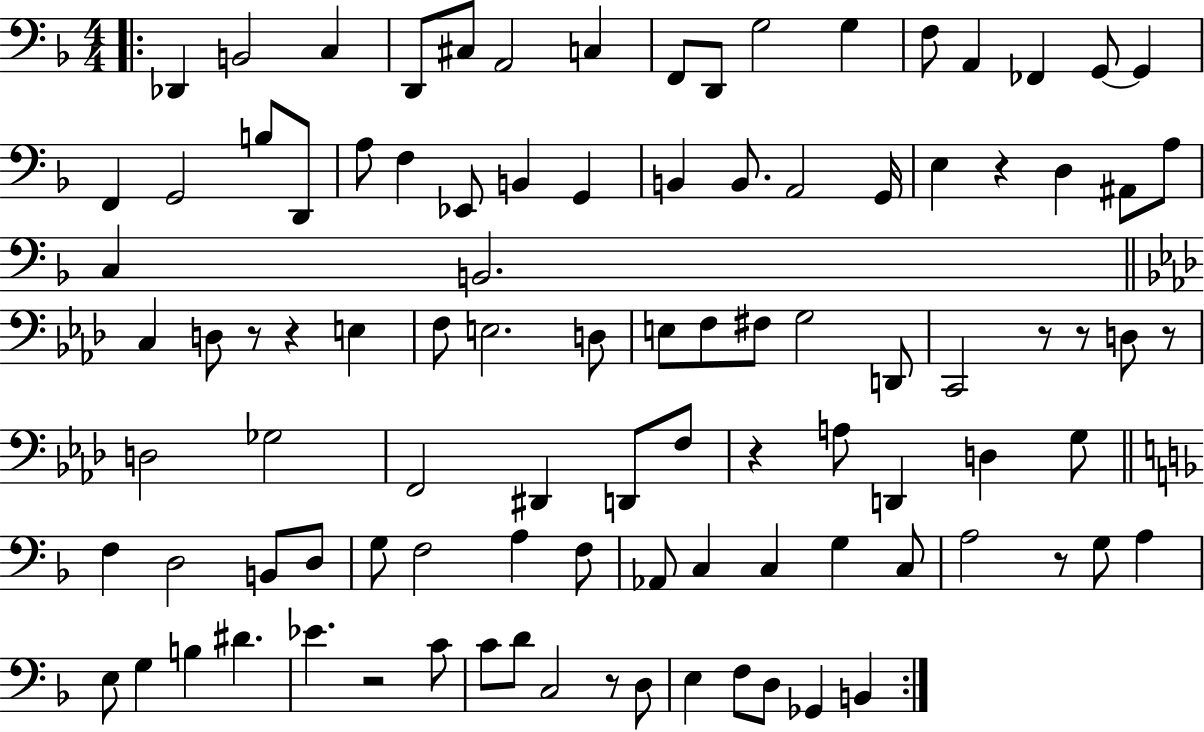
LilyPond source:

{
  \clef bass
  \numericTimeSignature
  \time 4/4
  \key f \major
  \repeat volta 2 { \bar ".|:" des,4 b,2 c4 | d,8 cis8 a,2 c4 | f,8 d,8 g2 g4 | f8 a,4 fes,4 g,8~ g,4 | \break f,4 g,2 b8 d,8 | a8 f4 ees,8 b,4 g,4 | b,4 b,8. a,2 g,16 | e4 r4 d4 ais,8 a8 | \break c4 b,2. | \bar "||" \break \key f \minor c4 d8 r8 r4 e4 | f8 e2. d8 | e8 f8 fis8 g2 d,8 | c,2 r8 r8 d8 r8 | \break d2 ges2 | f,2 dis,4 d,8 f8 | r4 a8 d,4 d4 g8 | \bar "||" \break \key f \major f4 d2 b,8 d8 | g8 f2 a4 f8 | aes,8 c4 c4 g4 c8 | a2 r8 g8 a4 | \break e8 g4 b4 dis'4. | ees'4. r2 c'8 | c'8 d'8 c2 r8 d8 | e4 f8 d8 ges,4 b,4 | \break }
}